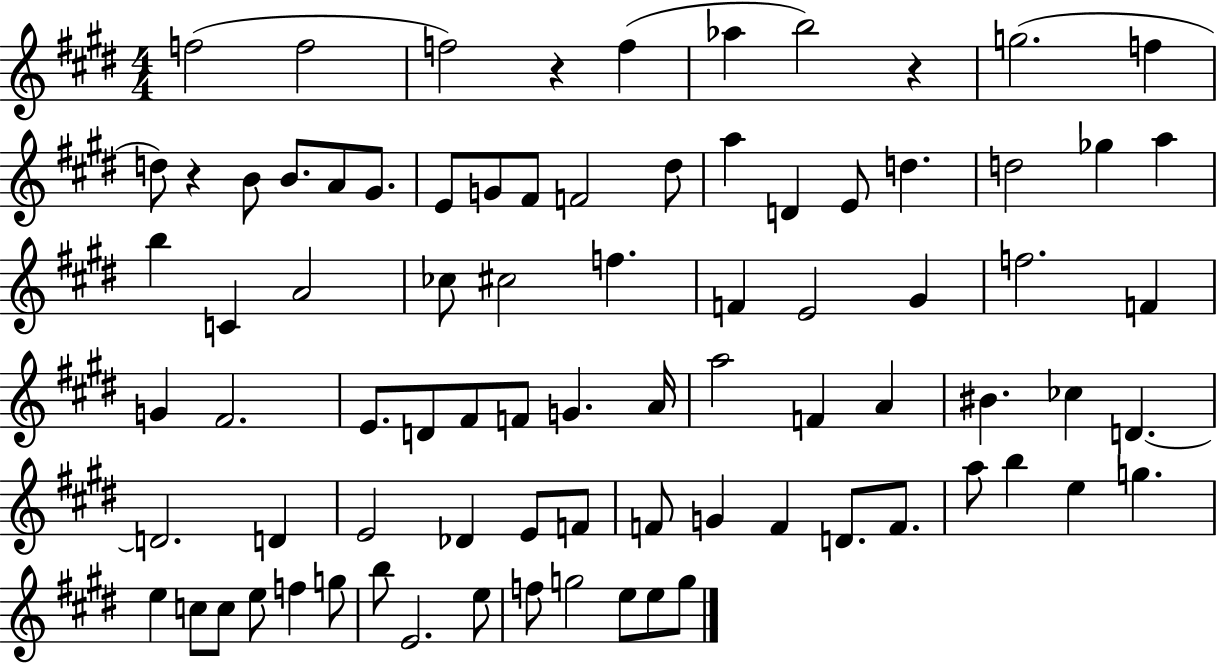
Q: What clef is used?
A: treble